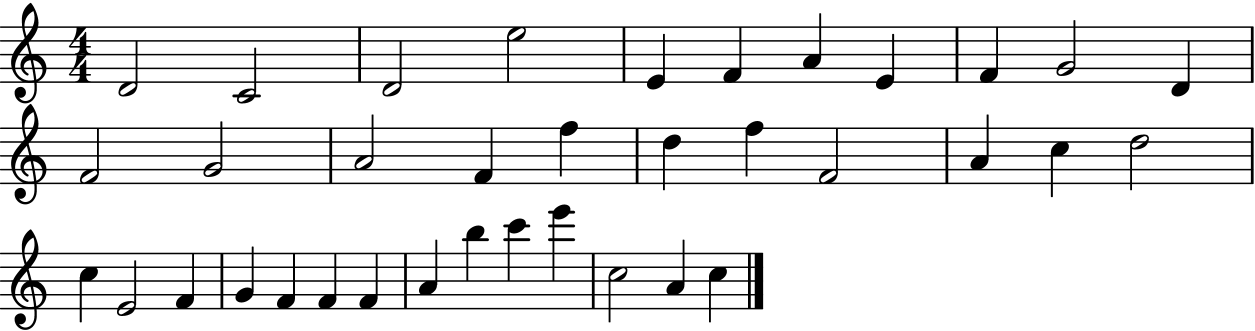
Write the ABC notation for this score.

X:1
T:
M:4/4
L:1/8
K:C
D4 C4 | D4 e4 | E2 F2 A2 E2 | F2 G4 D2 |
F4 G4 | A4 F2 f2 | d2 f2 F4 | A2 c2 d4 |
c2 E4 F2 | G2 F2 F2 F2 | A2 b2 c'2 e'2 | c4 A2 c2 |]